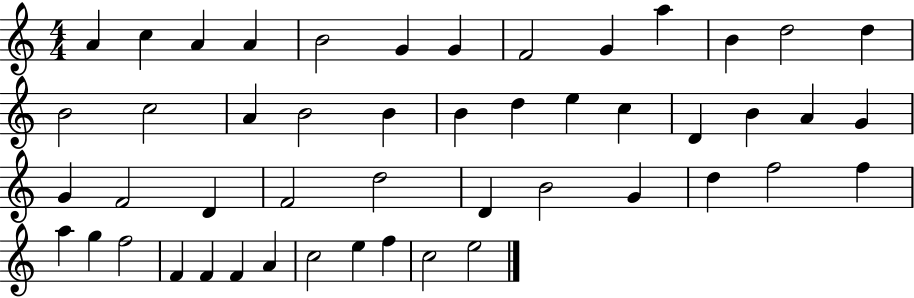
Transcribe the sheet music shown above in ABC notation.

X:1
T:
M:4/4
L:1/8
K:C
A2 c2 A2 A2 | B4 G2 G2 | F4 G2 a2 | B2 d4 d2 |
B4 c4 | A2 B4 B2 | B2 d2 e2 c2 | D2 B2 A2 G2 |
G2 F4 D2 | F4 d4 | D2 B4 G2 | d2 f4 f2 |
a2 g2 f4 | F2 F2 F2 A2 | c4 e2 f2 | c4 e4 |]